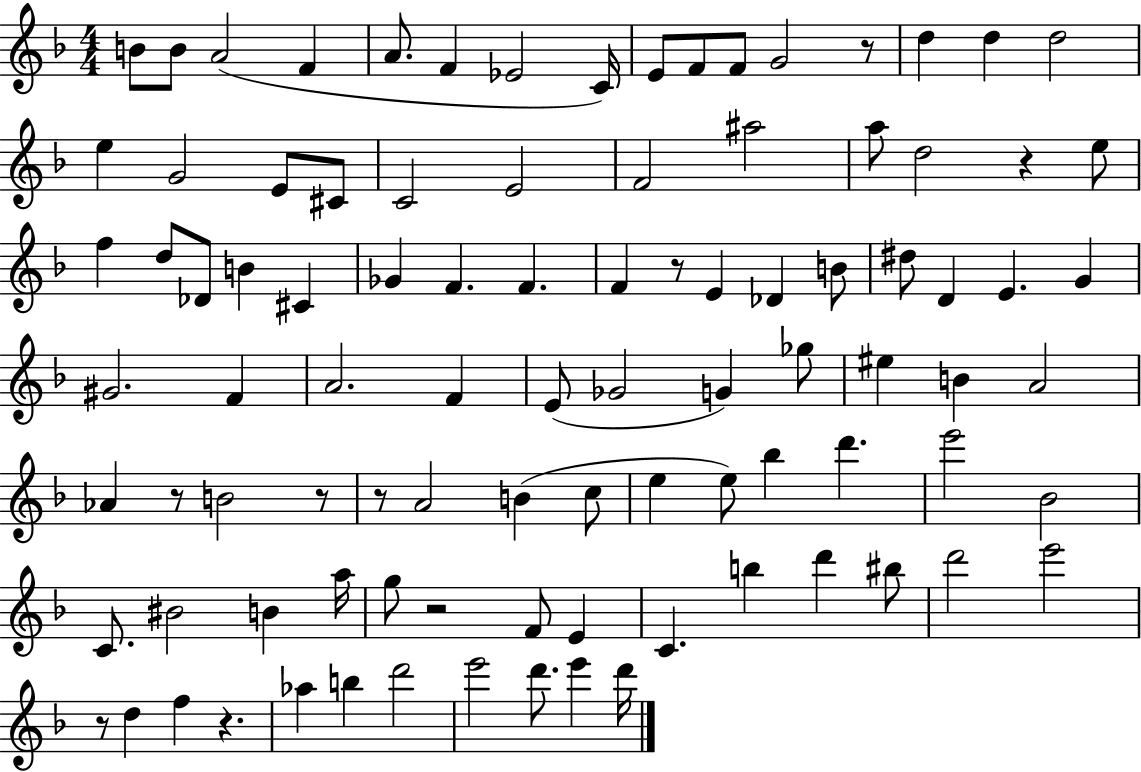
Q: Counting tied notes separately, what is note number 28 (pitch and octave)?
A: D5